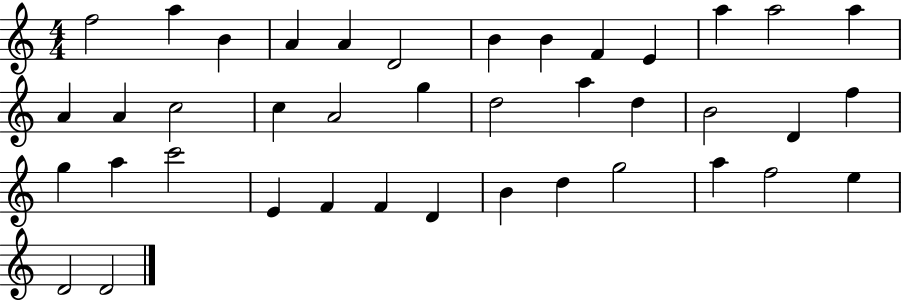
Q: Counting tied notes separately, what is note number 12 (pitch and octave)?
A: A5